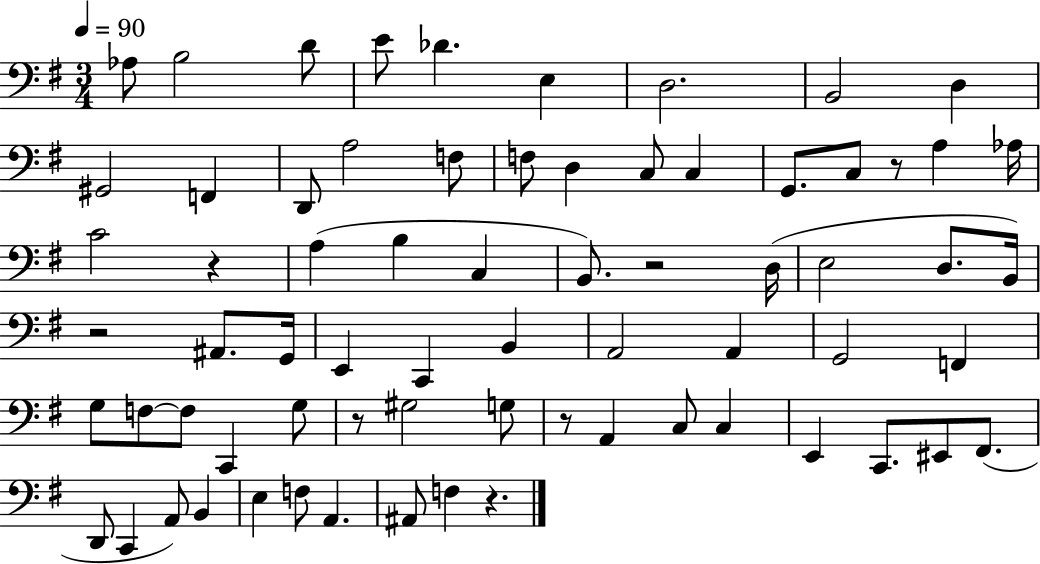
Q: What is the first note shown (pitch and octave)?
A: Ab3